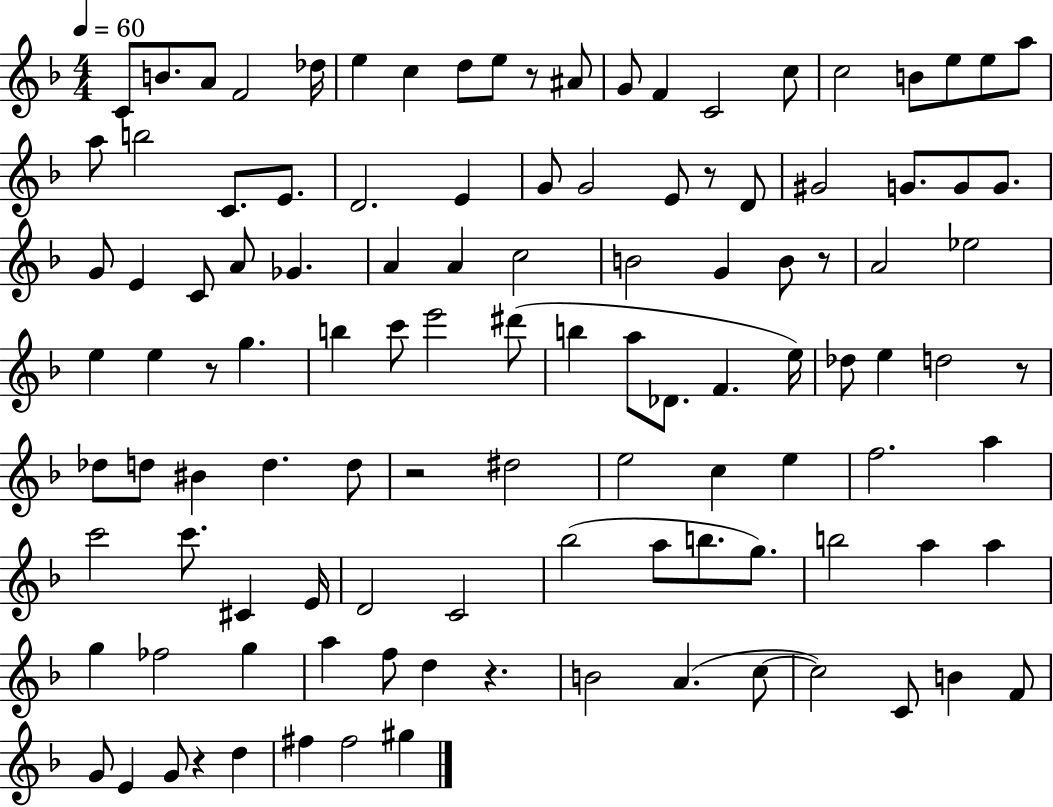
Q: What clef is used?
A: treble